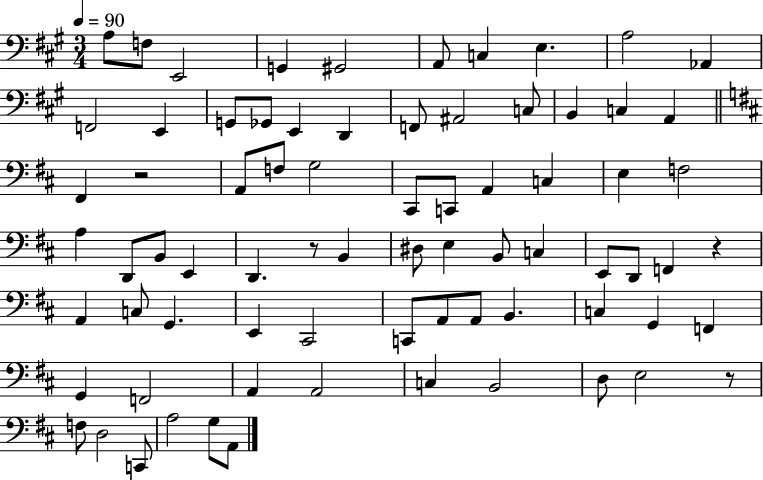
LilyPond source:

{
  \clef bass
  \numericTimeSignature
  \time 3/4
  \key a \major
  \tempo 4 = 90
  a8 f8 e,2 | g,4 gis,2 | a,8 c4 e4. | a2 aes,4 | \break f,2 e,4 | g,8 ges,8 e,4 d,4 | f,8 ais,2 c8 | b,4 c4 a,4 | \break \bar "||" \break \key b \minor fis,4 r2 | a,8 f8 g2 | cis,8 c,8 a,4 c4 | e4 f2 | \break a4 d,8 b,8 e,4 | d,4. r8 b,4 | dis8 e4 b,8 c4 | e,8 d,8 f,4 r4 | \break a,4 c8 g,4. | e,4 cis,2 | c,8 a,8 a,8 b,4. | c4 g,4 f,4 | \break g,4 f,2 | a,4 a,2 | c4 b,2 | d8 e2 r8 | \break f8 d2 c,8 | a2 g8 a,8 | \bar "|."
}